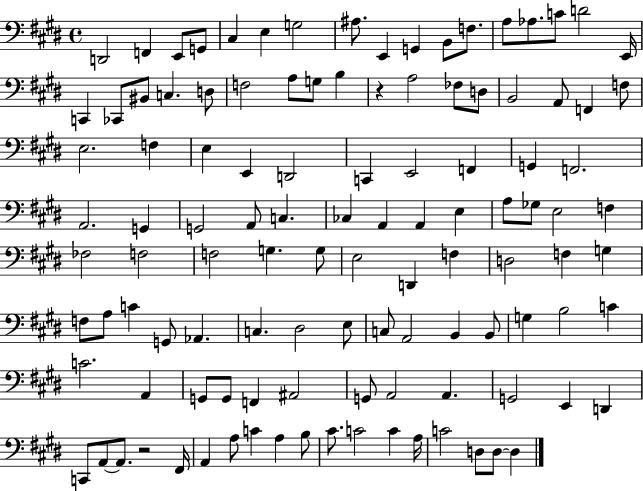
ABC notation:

X:1
T:
M:C
L:1/8
K:E clef=bass
=D,,4 =F,,2 E,, =G,, | C,2 E,2 =G,4 | ^A,3/2 E,,2 =G,,2 B,, =F,3/2 | A, _A,3/2 =C =D4 E,,/2 |
=C,,2 _C,, ^B,, =C,3 =D, | =F,4 A, =G, B,2 | z2 A,4 _F, =D, | B,,4 A,, =F,,2 =F, |
E,6 =F,2 | E,2 E,,2 =D,,4 | =C,,2 E,,4 =F,,2 | =G,,2 =F,,6 |
A,,6 =G,,2 | =G,,4 A,, =C,3 | _C,2 A,,2 A,,2 E,2 | A, _G, E,4 =F,2 |
_F,4 =F,4 | =F,4 =G,3 =G, | E,4 =D,,2 =F,2 | =D,4 =F,2 =G,2 |
=F, A, =C2 =G,, _A,,3 | =C,3 D,4 E, | =C, A,,4 B,,2 B,, | =G,2 B,4 =C2 |
=C6 A,,2 | =G,, =G,, =F,,2 ^A,,4 | =G,, A,,4 A,,3 | =G,,4 E,,2 =D,,2 |
=C,, A,,- A,,3/2 z4 F,,/2 | A,,2 A, =C2 A,2 B, | C3/2 =C4 =C2 A,/2 | =C4 =D, =D,- =D,2 |]